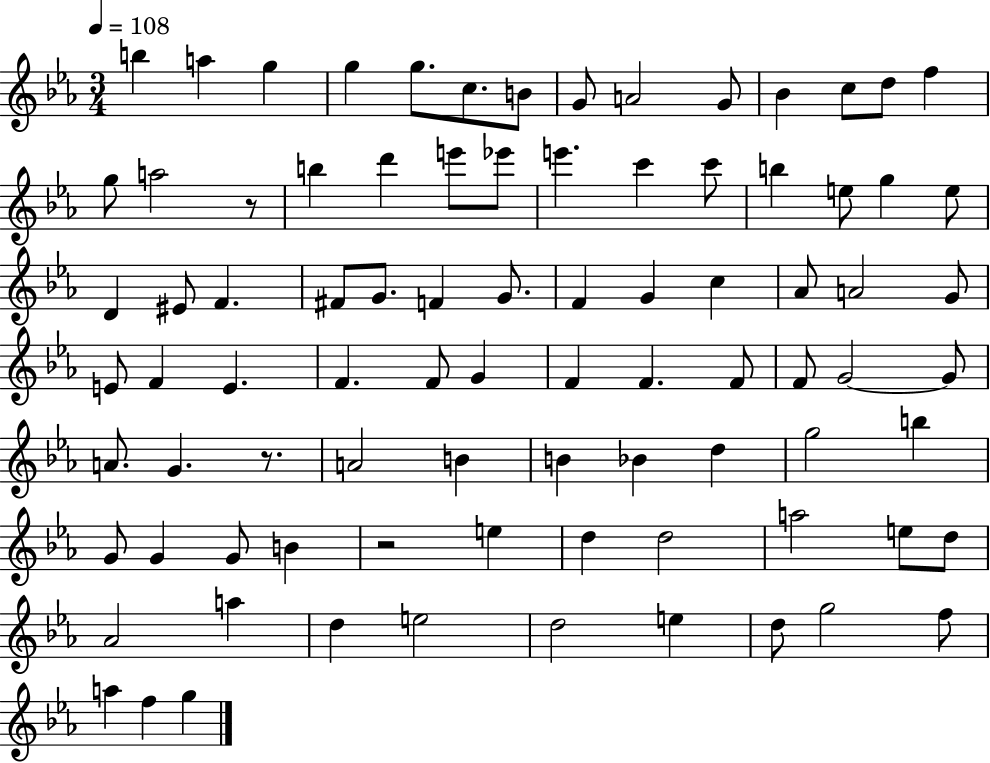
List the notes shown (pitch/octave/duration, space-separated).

B5/q A5/q G5/q G5/q G5/e. C5/e. B4/e G4/e A4/h G4/e Bb4/q C5/e D5/e F5/q G5/e A5/h R/e B5/q D6/q E6/e Eb6/e E6/q. C6/q C6/e B5/q E5/e G5/q E5/e D4/q E#4/e F4/q. F#4/e G4/e. F4/q G4/e. F4/q G4/q C5/q Ab4/e A4/h G4/e E4/e F4/q E4/q. F4/q. F4/e G4/q F4/q F4/q. F4/e F4/e G4/h G4/e A4/e. G4/q. R/e. A4/h B4/q B4/q Bb4/q D5/q G5/h B5/q G4/e G4/q G4/e B4/q R/h E5/q D5/q D5/h A5/h E5/e D5/e Ab4/h A5/q D5/q E5/h D5/h E5/q D5/e G5/h F5/e A5/q F5/q G5/q